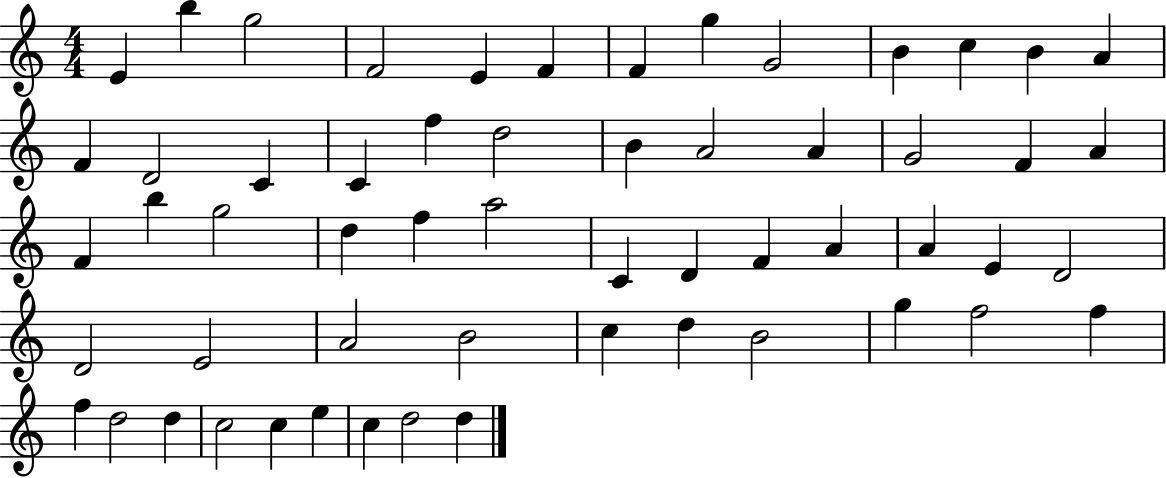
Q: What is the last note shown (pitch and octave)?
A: D5